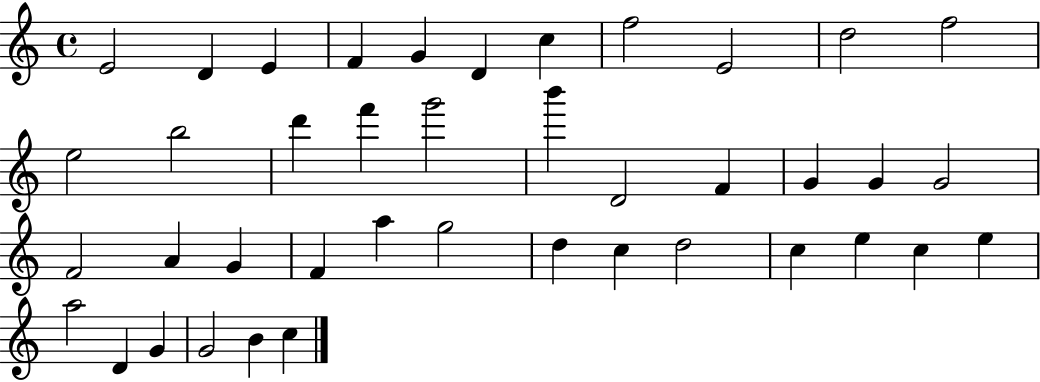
X:1
T:
M:C
L:1/8
K:C
E4 D2 E2 | F2 G2 D2 c2 | f4 E4 | d4 f4 |
e4 b4 | d'2 f'2 g'4 | b'2 D4 F2 | G2 G2 G4 |
F4 A2 G2 | F2 a2 g4 | d2 c2 d4 | c2 e2 c2 e2 |
a4 D2 G2 | G4 B2 c2 |]